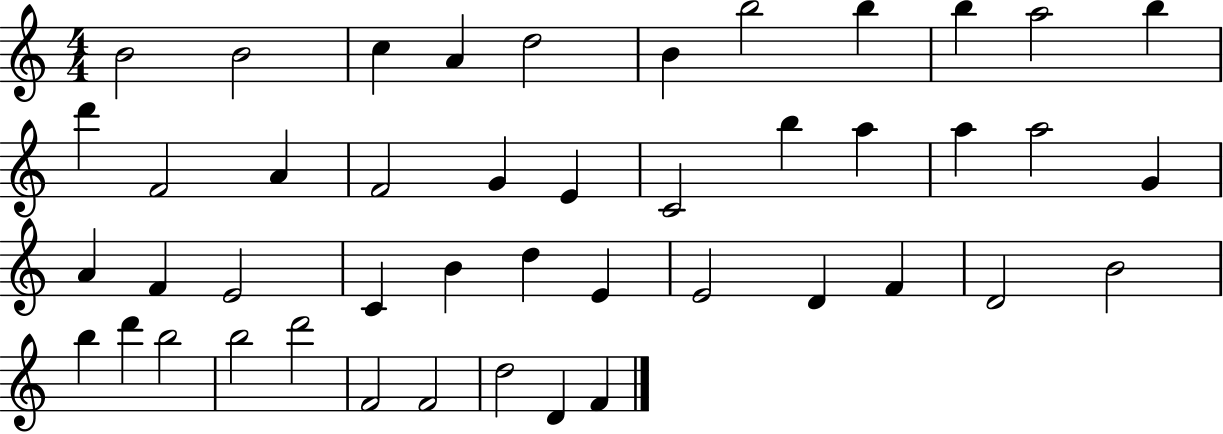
B4/h B4/h C5/q A4/q D5/h B4/q B5/h B5/q B5/q A5/h B5/q D6/q F4/h A4/q F4/h G4/q E4/q C4/h B5/q A5/q A5/q A5/h G4/q A4/q F4/q E4/h C4/q B4/q D5/q E4/q E4/h D4/q F4/q D4/h B4/h B5/q D6/q B5/h B5/h D6/h F4/h F4/h D5/h D4/q F4/q